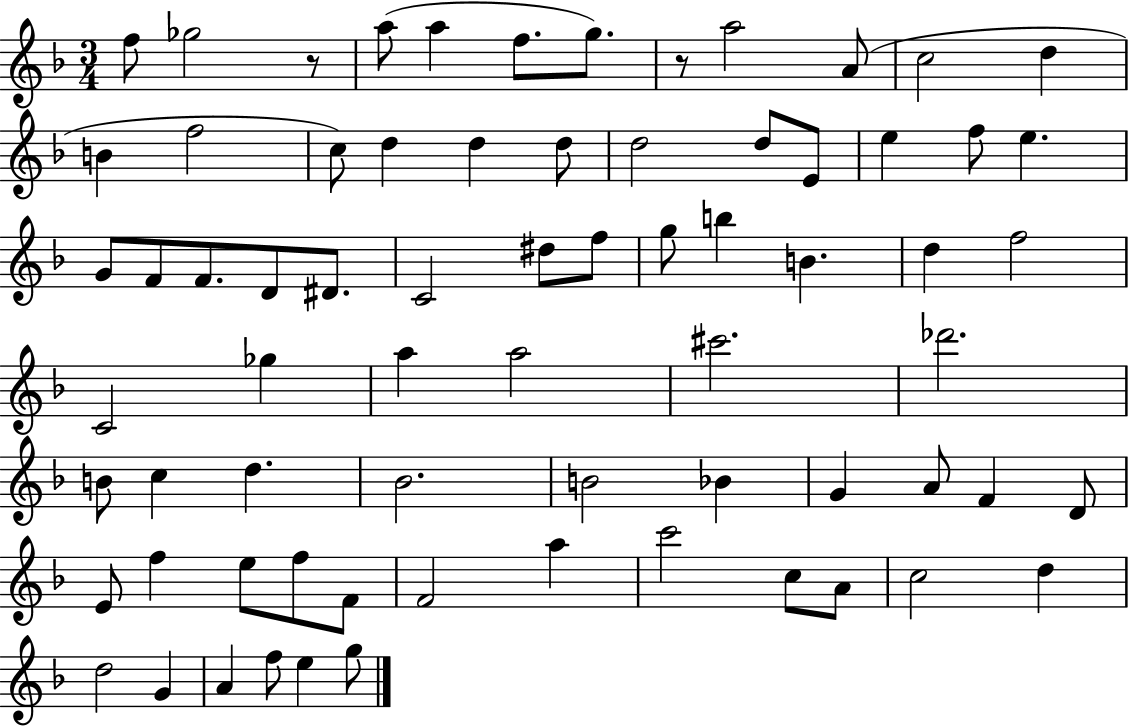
{
  \clef treble
  \numericTimeSignature
  \time 3/4
  \key f \major
  f''8 ges''2 r8 | a''8( a''4 f''8. g''8.) | r8 a''2 a'8( | c''2 d''4 | \break b'4 f''2 | c''8) d''4 d''4 d''8 | d''2 d''8 e'8 | e''4 f''8 e''4. | \break g'8 f'8 f'8. d'8 dis'8. | c'2 dis''8 f''8 | g''8 b''4 b'4. | d''4 f''2 | \break c'2 ges''4 | a''4 a''2 | cis'''2. | des'''2. | \break b'8 c''4 d''4. | bes'2. | b'2 bes'4 | g'4 a'8 f'4 d'8 | \break e'8 f''4 e''8 f''8 f'8 | f'2 a''4 | c'''2 c''8 a'8 | c''2 d''4 | \break d''2 g'4 | a'4 f''8 e''4 g''8 | \bar "|."
}